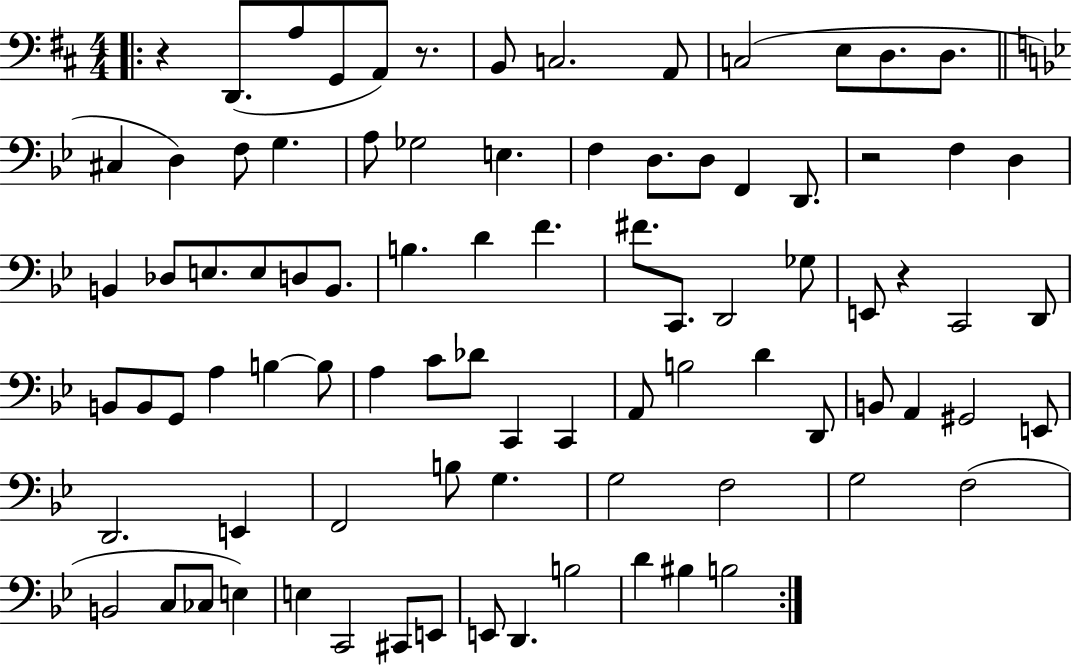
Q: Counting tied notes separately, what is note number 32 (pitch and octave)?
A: B3